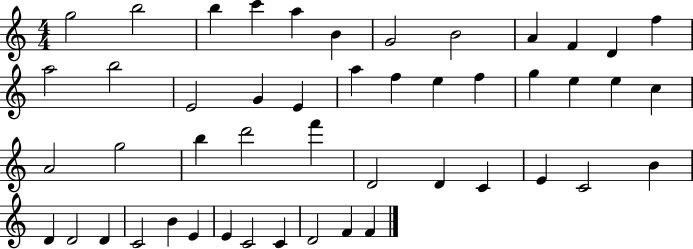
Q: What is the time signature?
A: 4/4